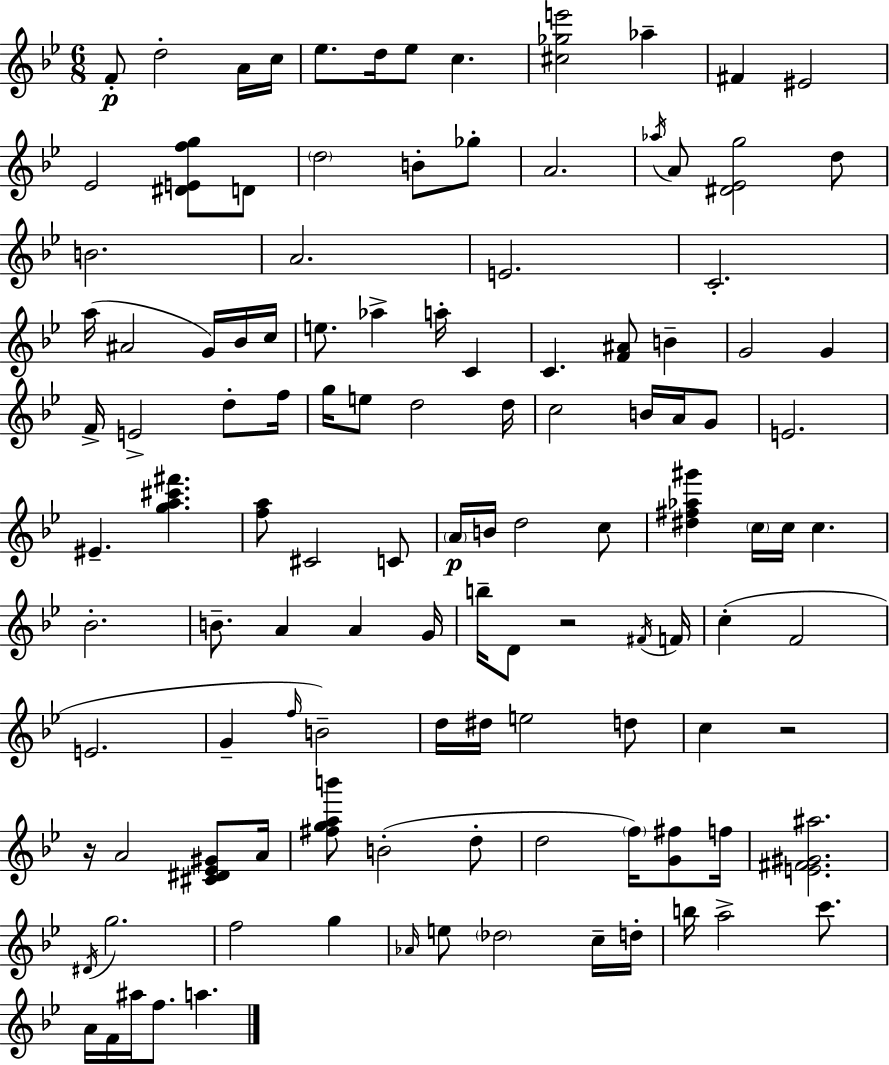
X:1
T:
M:6/8
L:1/8
K:Gm
!p!.F .d4 A/2 c/2 | e3/2 d/2 e c3 | [^c_g=e']4 !tenuto!_a2 | ^F2 ^E4 |
E4 [^D=Efg] =D | d4 .=B ._g | A6 | {/_a/2} =A [^DEg]4 =d |
=B6 | A6 | =E6 | .C6 |
(a/2 ^A4 G/2) B/2 c/2 | =e3/2 !accent!_a2 .=a/2 C2 | C3 [F^A] !tenuto!=B2 | G4 G2 |
!accent!F/2 !accent!=E4 .d f/2 | g/2 =e d4 d/2 | c4 =B/2 A/2 G | =E6 |
!tenuto!^E3 [ga^c'^f']3 | [fa] ^C4 =C | !p!A/2 =B/2 d4 c | [^d^f_a^g']2 c/2 c/2 c3 |
.B6 | !tenuto!=B3/2 A2 A2 G/2 | !tenuto!=b/2 D z4 {/^F/2} =F/2 | (.c2 F4 |
=E6 | !tenuto!G2 {f/2} !tenuto!=B4) | d/2 ^d/2 =e4 =d | c2 z4 |
z/2 A4 [^C^DE^G] A/2 | [^fga=b'] (.=B4 .d | d4 f/2) [G^f] =f/2 | [=E^F^G^a]6 |
{/^D/2} g6 | f4 g2 | {_A/2} =e _d4 !tenuto!c/2 .=d/2 | =b/2 !accent!a4 c'3/2 |
A/2 F/2 ^a/2 f3/2 =a3 |]